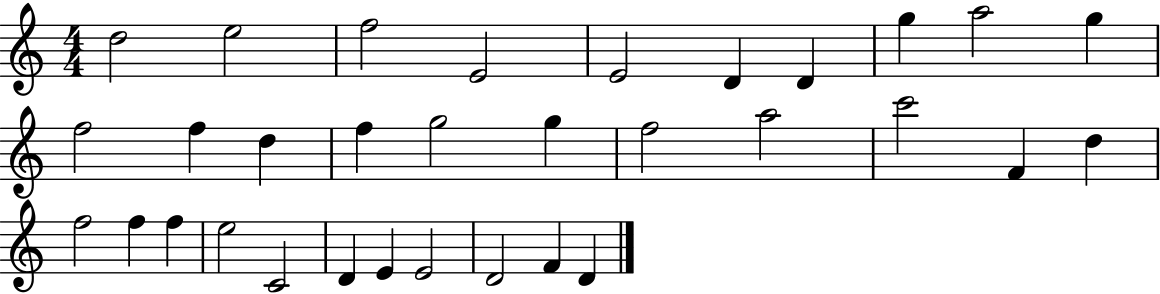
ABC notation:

X:1
T:
M:4/4
L:1/8
K:C
d4 e4 | f4 E4 | E4 D2 D2 | g2 a4 g2 |
f4 f2 d2 | f2 g4 g2 | f4 a4 | c'4 F2 d2 |
f4 f2 f2 | e4 C4 | D2 E2 E4 | D4 F2 D2 |]